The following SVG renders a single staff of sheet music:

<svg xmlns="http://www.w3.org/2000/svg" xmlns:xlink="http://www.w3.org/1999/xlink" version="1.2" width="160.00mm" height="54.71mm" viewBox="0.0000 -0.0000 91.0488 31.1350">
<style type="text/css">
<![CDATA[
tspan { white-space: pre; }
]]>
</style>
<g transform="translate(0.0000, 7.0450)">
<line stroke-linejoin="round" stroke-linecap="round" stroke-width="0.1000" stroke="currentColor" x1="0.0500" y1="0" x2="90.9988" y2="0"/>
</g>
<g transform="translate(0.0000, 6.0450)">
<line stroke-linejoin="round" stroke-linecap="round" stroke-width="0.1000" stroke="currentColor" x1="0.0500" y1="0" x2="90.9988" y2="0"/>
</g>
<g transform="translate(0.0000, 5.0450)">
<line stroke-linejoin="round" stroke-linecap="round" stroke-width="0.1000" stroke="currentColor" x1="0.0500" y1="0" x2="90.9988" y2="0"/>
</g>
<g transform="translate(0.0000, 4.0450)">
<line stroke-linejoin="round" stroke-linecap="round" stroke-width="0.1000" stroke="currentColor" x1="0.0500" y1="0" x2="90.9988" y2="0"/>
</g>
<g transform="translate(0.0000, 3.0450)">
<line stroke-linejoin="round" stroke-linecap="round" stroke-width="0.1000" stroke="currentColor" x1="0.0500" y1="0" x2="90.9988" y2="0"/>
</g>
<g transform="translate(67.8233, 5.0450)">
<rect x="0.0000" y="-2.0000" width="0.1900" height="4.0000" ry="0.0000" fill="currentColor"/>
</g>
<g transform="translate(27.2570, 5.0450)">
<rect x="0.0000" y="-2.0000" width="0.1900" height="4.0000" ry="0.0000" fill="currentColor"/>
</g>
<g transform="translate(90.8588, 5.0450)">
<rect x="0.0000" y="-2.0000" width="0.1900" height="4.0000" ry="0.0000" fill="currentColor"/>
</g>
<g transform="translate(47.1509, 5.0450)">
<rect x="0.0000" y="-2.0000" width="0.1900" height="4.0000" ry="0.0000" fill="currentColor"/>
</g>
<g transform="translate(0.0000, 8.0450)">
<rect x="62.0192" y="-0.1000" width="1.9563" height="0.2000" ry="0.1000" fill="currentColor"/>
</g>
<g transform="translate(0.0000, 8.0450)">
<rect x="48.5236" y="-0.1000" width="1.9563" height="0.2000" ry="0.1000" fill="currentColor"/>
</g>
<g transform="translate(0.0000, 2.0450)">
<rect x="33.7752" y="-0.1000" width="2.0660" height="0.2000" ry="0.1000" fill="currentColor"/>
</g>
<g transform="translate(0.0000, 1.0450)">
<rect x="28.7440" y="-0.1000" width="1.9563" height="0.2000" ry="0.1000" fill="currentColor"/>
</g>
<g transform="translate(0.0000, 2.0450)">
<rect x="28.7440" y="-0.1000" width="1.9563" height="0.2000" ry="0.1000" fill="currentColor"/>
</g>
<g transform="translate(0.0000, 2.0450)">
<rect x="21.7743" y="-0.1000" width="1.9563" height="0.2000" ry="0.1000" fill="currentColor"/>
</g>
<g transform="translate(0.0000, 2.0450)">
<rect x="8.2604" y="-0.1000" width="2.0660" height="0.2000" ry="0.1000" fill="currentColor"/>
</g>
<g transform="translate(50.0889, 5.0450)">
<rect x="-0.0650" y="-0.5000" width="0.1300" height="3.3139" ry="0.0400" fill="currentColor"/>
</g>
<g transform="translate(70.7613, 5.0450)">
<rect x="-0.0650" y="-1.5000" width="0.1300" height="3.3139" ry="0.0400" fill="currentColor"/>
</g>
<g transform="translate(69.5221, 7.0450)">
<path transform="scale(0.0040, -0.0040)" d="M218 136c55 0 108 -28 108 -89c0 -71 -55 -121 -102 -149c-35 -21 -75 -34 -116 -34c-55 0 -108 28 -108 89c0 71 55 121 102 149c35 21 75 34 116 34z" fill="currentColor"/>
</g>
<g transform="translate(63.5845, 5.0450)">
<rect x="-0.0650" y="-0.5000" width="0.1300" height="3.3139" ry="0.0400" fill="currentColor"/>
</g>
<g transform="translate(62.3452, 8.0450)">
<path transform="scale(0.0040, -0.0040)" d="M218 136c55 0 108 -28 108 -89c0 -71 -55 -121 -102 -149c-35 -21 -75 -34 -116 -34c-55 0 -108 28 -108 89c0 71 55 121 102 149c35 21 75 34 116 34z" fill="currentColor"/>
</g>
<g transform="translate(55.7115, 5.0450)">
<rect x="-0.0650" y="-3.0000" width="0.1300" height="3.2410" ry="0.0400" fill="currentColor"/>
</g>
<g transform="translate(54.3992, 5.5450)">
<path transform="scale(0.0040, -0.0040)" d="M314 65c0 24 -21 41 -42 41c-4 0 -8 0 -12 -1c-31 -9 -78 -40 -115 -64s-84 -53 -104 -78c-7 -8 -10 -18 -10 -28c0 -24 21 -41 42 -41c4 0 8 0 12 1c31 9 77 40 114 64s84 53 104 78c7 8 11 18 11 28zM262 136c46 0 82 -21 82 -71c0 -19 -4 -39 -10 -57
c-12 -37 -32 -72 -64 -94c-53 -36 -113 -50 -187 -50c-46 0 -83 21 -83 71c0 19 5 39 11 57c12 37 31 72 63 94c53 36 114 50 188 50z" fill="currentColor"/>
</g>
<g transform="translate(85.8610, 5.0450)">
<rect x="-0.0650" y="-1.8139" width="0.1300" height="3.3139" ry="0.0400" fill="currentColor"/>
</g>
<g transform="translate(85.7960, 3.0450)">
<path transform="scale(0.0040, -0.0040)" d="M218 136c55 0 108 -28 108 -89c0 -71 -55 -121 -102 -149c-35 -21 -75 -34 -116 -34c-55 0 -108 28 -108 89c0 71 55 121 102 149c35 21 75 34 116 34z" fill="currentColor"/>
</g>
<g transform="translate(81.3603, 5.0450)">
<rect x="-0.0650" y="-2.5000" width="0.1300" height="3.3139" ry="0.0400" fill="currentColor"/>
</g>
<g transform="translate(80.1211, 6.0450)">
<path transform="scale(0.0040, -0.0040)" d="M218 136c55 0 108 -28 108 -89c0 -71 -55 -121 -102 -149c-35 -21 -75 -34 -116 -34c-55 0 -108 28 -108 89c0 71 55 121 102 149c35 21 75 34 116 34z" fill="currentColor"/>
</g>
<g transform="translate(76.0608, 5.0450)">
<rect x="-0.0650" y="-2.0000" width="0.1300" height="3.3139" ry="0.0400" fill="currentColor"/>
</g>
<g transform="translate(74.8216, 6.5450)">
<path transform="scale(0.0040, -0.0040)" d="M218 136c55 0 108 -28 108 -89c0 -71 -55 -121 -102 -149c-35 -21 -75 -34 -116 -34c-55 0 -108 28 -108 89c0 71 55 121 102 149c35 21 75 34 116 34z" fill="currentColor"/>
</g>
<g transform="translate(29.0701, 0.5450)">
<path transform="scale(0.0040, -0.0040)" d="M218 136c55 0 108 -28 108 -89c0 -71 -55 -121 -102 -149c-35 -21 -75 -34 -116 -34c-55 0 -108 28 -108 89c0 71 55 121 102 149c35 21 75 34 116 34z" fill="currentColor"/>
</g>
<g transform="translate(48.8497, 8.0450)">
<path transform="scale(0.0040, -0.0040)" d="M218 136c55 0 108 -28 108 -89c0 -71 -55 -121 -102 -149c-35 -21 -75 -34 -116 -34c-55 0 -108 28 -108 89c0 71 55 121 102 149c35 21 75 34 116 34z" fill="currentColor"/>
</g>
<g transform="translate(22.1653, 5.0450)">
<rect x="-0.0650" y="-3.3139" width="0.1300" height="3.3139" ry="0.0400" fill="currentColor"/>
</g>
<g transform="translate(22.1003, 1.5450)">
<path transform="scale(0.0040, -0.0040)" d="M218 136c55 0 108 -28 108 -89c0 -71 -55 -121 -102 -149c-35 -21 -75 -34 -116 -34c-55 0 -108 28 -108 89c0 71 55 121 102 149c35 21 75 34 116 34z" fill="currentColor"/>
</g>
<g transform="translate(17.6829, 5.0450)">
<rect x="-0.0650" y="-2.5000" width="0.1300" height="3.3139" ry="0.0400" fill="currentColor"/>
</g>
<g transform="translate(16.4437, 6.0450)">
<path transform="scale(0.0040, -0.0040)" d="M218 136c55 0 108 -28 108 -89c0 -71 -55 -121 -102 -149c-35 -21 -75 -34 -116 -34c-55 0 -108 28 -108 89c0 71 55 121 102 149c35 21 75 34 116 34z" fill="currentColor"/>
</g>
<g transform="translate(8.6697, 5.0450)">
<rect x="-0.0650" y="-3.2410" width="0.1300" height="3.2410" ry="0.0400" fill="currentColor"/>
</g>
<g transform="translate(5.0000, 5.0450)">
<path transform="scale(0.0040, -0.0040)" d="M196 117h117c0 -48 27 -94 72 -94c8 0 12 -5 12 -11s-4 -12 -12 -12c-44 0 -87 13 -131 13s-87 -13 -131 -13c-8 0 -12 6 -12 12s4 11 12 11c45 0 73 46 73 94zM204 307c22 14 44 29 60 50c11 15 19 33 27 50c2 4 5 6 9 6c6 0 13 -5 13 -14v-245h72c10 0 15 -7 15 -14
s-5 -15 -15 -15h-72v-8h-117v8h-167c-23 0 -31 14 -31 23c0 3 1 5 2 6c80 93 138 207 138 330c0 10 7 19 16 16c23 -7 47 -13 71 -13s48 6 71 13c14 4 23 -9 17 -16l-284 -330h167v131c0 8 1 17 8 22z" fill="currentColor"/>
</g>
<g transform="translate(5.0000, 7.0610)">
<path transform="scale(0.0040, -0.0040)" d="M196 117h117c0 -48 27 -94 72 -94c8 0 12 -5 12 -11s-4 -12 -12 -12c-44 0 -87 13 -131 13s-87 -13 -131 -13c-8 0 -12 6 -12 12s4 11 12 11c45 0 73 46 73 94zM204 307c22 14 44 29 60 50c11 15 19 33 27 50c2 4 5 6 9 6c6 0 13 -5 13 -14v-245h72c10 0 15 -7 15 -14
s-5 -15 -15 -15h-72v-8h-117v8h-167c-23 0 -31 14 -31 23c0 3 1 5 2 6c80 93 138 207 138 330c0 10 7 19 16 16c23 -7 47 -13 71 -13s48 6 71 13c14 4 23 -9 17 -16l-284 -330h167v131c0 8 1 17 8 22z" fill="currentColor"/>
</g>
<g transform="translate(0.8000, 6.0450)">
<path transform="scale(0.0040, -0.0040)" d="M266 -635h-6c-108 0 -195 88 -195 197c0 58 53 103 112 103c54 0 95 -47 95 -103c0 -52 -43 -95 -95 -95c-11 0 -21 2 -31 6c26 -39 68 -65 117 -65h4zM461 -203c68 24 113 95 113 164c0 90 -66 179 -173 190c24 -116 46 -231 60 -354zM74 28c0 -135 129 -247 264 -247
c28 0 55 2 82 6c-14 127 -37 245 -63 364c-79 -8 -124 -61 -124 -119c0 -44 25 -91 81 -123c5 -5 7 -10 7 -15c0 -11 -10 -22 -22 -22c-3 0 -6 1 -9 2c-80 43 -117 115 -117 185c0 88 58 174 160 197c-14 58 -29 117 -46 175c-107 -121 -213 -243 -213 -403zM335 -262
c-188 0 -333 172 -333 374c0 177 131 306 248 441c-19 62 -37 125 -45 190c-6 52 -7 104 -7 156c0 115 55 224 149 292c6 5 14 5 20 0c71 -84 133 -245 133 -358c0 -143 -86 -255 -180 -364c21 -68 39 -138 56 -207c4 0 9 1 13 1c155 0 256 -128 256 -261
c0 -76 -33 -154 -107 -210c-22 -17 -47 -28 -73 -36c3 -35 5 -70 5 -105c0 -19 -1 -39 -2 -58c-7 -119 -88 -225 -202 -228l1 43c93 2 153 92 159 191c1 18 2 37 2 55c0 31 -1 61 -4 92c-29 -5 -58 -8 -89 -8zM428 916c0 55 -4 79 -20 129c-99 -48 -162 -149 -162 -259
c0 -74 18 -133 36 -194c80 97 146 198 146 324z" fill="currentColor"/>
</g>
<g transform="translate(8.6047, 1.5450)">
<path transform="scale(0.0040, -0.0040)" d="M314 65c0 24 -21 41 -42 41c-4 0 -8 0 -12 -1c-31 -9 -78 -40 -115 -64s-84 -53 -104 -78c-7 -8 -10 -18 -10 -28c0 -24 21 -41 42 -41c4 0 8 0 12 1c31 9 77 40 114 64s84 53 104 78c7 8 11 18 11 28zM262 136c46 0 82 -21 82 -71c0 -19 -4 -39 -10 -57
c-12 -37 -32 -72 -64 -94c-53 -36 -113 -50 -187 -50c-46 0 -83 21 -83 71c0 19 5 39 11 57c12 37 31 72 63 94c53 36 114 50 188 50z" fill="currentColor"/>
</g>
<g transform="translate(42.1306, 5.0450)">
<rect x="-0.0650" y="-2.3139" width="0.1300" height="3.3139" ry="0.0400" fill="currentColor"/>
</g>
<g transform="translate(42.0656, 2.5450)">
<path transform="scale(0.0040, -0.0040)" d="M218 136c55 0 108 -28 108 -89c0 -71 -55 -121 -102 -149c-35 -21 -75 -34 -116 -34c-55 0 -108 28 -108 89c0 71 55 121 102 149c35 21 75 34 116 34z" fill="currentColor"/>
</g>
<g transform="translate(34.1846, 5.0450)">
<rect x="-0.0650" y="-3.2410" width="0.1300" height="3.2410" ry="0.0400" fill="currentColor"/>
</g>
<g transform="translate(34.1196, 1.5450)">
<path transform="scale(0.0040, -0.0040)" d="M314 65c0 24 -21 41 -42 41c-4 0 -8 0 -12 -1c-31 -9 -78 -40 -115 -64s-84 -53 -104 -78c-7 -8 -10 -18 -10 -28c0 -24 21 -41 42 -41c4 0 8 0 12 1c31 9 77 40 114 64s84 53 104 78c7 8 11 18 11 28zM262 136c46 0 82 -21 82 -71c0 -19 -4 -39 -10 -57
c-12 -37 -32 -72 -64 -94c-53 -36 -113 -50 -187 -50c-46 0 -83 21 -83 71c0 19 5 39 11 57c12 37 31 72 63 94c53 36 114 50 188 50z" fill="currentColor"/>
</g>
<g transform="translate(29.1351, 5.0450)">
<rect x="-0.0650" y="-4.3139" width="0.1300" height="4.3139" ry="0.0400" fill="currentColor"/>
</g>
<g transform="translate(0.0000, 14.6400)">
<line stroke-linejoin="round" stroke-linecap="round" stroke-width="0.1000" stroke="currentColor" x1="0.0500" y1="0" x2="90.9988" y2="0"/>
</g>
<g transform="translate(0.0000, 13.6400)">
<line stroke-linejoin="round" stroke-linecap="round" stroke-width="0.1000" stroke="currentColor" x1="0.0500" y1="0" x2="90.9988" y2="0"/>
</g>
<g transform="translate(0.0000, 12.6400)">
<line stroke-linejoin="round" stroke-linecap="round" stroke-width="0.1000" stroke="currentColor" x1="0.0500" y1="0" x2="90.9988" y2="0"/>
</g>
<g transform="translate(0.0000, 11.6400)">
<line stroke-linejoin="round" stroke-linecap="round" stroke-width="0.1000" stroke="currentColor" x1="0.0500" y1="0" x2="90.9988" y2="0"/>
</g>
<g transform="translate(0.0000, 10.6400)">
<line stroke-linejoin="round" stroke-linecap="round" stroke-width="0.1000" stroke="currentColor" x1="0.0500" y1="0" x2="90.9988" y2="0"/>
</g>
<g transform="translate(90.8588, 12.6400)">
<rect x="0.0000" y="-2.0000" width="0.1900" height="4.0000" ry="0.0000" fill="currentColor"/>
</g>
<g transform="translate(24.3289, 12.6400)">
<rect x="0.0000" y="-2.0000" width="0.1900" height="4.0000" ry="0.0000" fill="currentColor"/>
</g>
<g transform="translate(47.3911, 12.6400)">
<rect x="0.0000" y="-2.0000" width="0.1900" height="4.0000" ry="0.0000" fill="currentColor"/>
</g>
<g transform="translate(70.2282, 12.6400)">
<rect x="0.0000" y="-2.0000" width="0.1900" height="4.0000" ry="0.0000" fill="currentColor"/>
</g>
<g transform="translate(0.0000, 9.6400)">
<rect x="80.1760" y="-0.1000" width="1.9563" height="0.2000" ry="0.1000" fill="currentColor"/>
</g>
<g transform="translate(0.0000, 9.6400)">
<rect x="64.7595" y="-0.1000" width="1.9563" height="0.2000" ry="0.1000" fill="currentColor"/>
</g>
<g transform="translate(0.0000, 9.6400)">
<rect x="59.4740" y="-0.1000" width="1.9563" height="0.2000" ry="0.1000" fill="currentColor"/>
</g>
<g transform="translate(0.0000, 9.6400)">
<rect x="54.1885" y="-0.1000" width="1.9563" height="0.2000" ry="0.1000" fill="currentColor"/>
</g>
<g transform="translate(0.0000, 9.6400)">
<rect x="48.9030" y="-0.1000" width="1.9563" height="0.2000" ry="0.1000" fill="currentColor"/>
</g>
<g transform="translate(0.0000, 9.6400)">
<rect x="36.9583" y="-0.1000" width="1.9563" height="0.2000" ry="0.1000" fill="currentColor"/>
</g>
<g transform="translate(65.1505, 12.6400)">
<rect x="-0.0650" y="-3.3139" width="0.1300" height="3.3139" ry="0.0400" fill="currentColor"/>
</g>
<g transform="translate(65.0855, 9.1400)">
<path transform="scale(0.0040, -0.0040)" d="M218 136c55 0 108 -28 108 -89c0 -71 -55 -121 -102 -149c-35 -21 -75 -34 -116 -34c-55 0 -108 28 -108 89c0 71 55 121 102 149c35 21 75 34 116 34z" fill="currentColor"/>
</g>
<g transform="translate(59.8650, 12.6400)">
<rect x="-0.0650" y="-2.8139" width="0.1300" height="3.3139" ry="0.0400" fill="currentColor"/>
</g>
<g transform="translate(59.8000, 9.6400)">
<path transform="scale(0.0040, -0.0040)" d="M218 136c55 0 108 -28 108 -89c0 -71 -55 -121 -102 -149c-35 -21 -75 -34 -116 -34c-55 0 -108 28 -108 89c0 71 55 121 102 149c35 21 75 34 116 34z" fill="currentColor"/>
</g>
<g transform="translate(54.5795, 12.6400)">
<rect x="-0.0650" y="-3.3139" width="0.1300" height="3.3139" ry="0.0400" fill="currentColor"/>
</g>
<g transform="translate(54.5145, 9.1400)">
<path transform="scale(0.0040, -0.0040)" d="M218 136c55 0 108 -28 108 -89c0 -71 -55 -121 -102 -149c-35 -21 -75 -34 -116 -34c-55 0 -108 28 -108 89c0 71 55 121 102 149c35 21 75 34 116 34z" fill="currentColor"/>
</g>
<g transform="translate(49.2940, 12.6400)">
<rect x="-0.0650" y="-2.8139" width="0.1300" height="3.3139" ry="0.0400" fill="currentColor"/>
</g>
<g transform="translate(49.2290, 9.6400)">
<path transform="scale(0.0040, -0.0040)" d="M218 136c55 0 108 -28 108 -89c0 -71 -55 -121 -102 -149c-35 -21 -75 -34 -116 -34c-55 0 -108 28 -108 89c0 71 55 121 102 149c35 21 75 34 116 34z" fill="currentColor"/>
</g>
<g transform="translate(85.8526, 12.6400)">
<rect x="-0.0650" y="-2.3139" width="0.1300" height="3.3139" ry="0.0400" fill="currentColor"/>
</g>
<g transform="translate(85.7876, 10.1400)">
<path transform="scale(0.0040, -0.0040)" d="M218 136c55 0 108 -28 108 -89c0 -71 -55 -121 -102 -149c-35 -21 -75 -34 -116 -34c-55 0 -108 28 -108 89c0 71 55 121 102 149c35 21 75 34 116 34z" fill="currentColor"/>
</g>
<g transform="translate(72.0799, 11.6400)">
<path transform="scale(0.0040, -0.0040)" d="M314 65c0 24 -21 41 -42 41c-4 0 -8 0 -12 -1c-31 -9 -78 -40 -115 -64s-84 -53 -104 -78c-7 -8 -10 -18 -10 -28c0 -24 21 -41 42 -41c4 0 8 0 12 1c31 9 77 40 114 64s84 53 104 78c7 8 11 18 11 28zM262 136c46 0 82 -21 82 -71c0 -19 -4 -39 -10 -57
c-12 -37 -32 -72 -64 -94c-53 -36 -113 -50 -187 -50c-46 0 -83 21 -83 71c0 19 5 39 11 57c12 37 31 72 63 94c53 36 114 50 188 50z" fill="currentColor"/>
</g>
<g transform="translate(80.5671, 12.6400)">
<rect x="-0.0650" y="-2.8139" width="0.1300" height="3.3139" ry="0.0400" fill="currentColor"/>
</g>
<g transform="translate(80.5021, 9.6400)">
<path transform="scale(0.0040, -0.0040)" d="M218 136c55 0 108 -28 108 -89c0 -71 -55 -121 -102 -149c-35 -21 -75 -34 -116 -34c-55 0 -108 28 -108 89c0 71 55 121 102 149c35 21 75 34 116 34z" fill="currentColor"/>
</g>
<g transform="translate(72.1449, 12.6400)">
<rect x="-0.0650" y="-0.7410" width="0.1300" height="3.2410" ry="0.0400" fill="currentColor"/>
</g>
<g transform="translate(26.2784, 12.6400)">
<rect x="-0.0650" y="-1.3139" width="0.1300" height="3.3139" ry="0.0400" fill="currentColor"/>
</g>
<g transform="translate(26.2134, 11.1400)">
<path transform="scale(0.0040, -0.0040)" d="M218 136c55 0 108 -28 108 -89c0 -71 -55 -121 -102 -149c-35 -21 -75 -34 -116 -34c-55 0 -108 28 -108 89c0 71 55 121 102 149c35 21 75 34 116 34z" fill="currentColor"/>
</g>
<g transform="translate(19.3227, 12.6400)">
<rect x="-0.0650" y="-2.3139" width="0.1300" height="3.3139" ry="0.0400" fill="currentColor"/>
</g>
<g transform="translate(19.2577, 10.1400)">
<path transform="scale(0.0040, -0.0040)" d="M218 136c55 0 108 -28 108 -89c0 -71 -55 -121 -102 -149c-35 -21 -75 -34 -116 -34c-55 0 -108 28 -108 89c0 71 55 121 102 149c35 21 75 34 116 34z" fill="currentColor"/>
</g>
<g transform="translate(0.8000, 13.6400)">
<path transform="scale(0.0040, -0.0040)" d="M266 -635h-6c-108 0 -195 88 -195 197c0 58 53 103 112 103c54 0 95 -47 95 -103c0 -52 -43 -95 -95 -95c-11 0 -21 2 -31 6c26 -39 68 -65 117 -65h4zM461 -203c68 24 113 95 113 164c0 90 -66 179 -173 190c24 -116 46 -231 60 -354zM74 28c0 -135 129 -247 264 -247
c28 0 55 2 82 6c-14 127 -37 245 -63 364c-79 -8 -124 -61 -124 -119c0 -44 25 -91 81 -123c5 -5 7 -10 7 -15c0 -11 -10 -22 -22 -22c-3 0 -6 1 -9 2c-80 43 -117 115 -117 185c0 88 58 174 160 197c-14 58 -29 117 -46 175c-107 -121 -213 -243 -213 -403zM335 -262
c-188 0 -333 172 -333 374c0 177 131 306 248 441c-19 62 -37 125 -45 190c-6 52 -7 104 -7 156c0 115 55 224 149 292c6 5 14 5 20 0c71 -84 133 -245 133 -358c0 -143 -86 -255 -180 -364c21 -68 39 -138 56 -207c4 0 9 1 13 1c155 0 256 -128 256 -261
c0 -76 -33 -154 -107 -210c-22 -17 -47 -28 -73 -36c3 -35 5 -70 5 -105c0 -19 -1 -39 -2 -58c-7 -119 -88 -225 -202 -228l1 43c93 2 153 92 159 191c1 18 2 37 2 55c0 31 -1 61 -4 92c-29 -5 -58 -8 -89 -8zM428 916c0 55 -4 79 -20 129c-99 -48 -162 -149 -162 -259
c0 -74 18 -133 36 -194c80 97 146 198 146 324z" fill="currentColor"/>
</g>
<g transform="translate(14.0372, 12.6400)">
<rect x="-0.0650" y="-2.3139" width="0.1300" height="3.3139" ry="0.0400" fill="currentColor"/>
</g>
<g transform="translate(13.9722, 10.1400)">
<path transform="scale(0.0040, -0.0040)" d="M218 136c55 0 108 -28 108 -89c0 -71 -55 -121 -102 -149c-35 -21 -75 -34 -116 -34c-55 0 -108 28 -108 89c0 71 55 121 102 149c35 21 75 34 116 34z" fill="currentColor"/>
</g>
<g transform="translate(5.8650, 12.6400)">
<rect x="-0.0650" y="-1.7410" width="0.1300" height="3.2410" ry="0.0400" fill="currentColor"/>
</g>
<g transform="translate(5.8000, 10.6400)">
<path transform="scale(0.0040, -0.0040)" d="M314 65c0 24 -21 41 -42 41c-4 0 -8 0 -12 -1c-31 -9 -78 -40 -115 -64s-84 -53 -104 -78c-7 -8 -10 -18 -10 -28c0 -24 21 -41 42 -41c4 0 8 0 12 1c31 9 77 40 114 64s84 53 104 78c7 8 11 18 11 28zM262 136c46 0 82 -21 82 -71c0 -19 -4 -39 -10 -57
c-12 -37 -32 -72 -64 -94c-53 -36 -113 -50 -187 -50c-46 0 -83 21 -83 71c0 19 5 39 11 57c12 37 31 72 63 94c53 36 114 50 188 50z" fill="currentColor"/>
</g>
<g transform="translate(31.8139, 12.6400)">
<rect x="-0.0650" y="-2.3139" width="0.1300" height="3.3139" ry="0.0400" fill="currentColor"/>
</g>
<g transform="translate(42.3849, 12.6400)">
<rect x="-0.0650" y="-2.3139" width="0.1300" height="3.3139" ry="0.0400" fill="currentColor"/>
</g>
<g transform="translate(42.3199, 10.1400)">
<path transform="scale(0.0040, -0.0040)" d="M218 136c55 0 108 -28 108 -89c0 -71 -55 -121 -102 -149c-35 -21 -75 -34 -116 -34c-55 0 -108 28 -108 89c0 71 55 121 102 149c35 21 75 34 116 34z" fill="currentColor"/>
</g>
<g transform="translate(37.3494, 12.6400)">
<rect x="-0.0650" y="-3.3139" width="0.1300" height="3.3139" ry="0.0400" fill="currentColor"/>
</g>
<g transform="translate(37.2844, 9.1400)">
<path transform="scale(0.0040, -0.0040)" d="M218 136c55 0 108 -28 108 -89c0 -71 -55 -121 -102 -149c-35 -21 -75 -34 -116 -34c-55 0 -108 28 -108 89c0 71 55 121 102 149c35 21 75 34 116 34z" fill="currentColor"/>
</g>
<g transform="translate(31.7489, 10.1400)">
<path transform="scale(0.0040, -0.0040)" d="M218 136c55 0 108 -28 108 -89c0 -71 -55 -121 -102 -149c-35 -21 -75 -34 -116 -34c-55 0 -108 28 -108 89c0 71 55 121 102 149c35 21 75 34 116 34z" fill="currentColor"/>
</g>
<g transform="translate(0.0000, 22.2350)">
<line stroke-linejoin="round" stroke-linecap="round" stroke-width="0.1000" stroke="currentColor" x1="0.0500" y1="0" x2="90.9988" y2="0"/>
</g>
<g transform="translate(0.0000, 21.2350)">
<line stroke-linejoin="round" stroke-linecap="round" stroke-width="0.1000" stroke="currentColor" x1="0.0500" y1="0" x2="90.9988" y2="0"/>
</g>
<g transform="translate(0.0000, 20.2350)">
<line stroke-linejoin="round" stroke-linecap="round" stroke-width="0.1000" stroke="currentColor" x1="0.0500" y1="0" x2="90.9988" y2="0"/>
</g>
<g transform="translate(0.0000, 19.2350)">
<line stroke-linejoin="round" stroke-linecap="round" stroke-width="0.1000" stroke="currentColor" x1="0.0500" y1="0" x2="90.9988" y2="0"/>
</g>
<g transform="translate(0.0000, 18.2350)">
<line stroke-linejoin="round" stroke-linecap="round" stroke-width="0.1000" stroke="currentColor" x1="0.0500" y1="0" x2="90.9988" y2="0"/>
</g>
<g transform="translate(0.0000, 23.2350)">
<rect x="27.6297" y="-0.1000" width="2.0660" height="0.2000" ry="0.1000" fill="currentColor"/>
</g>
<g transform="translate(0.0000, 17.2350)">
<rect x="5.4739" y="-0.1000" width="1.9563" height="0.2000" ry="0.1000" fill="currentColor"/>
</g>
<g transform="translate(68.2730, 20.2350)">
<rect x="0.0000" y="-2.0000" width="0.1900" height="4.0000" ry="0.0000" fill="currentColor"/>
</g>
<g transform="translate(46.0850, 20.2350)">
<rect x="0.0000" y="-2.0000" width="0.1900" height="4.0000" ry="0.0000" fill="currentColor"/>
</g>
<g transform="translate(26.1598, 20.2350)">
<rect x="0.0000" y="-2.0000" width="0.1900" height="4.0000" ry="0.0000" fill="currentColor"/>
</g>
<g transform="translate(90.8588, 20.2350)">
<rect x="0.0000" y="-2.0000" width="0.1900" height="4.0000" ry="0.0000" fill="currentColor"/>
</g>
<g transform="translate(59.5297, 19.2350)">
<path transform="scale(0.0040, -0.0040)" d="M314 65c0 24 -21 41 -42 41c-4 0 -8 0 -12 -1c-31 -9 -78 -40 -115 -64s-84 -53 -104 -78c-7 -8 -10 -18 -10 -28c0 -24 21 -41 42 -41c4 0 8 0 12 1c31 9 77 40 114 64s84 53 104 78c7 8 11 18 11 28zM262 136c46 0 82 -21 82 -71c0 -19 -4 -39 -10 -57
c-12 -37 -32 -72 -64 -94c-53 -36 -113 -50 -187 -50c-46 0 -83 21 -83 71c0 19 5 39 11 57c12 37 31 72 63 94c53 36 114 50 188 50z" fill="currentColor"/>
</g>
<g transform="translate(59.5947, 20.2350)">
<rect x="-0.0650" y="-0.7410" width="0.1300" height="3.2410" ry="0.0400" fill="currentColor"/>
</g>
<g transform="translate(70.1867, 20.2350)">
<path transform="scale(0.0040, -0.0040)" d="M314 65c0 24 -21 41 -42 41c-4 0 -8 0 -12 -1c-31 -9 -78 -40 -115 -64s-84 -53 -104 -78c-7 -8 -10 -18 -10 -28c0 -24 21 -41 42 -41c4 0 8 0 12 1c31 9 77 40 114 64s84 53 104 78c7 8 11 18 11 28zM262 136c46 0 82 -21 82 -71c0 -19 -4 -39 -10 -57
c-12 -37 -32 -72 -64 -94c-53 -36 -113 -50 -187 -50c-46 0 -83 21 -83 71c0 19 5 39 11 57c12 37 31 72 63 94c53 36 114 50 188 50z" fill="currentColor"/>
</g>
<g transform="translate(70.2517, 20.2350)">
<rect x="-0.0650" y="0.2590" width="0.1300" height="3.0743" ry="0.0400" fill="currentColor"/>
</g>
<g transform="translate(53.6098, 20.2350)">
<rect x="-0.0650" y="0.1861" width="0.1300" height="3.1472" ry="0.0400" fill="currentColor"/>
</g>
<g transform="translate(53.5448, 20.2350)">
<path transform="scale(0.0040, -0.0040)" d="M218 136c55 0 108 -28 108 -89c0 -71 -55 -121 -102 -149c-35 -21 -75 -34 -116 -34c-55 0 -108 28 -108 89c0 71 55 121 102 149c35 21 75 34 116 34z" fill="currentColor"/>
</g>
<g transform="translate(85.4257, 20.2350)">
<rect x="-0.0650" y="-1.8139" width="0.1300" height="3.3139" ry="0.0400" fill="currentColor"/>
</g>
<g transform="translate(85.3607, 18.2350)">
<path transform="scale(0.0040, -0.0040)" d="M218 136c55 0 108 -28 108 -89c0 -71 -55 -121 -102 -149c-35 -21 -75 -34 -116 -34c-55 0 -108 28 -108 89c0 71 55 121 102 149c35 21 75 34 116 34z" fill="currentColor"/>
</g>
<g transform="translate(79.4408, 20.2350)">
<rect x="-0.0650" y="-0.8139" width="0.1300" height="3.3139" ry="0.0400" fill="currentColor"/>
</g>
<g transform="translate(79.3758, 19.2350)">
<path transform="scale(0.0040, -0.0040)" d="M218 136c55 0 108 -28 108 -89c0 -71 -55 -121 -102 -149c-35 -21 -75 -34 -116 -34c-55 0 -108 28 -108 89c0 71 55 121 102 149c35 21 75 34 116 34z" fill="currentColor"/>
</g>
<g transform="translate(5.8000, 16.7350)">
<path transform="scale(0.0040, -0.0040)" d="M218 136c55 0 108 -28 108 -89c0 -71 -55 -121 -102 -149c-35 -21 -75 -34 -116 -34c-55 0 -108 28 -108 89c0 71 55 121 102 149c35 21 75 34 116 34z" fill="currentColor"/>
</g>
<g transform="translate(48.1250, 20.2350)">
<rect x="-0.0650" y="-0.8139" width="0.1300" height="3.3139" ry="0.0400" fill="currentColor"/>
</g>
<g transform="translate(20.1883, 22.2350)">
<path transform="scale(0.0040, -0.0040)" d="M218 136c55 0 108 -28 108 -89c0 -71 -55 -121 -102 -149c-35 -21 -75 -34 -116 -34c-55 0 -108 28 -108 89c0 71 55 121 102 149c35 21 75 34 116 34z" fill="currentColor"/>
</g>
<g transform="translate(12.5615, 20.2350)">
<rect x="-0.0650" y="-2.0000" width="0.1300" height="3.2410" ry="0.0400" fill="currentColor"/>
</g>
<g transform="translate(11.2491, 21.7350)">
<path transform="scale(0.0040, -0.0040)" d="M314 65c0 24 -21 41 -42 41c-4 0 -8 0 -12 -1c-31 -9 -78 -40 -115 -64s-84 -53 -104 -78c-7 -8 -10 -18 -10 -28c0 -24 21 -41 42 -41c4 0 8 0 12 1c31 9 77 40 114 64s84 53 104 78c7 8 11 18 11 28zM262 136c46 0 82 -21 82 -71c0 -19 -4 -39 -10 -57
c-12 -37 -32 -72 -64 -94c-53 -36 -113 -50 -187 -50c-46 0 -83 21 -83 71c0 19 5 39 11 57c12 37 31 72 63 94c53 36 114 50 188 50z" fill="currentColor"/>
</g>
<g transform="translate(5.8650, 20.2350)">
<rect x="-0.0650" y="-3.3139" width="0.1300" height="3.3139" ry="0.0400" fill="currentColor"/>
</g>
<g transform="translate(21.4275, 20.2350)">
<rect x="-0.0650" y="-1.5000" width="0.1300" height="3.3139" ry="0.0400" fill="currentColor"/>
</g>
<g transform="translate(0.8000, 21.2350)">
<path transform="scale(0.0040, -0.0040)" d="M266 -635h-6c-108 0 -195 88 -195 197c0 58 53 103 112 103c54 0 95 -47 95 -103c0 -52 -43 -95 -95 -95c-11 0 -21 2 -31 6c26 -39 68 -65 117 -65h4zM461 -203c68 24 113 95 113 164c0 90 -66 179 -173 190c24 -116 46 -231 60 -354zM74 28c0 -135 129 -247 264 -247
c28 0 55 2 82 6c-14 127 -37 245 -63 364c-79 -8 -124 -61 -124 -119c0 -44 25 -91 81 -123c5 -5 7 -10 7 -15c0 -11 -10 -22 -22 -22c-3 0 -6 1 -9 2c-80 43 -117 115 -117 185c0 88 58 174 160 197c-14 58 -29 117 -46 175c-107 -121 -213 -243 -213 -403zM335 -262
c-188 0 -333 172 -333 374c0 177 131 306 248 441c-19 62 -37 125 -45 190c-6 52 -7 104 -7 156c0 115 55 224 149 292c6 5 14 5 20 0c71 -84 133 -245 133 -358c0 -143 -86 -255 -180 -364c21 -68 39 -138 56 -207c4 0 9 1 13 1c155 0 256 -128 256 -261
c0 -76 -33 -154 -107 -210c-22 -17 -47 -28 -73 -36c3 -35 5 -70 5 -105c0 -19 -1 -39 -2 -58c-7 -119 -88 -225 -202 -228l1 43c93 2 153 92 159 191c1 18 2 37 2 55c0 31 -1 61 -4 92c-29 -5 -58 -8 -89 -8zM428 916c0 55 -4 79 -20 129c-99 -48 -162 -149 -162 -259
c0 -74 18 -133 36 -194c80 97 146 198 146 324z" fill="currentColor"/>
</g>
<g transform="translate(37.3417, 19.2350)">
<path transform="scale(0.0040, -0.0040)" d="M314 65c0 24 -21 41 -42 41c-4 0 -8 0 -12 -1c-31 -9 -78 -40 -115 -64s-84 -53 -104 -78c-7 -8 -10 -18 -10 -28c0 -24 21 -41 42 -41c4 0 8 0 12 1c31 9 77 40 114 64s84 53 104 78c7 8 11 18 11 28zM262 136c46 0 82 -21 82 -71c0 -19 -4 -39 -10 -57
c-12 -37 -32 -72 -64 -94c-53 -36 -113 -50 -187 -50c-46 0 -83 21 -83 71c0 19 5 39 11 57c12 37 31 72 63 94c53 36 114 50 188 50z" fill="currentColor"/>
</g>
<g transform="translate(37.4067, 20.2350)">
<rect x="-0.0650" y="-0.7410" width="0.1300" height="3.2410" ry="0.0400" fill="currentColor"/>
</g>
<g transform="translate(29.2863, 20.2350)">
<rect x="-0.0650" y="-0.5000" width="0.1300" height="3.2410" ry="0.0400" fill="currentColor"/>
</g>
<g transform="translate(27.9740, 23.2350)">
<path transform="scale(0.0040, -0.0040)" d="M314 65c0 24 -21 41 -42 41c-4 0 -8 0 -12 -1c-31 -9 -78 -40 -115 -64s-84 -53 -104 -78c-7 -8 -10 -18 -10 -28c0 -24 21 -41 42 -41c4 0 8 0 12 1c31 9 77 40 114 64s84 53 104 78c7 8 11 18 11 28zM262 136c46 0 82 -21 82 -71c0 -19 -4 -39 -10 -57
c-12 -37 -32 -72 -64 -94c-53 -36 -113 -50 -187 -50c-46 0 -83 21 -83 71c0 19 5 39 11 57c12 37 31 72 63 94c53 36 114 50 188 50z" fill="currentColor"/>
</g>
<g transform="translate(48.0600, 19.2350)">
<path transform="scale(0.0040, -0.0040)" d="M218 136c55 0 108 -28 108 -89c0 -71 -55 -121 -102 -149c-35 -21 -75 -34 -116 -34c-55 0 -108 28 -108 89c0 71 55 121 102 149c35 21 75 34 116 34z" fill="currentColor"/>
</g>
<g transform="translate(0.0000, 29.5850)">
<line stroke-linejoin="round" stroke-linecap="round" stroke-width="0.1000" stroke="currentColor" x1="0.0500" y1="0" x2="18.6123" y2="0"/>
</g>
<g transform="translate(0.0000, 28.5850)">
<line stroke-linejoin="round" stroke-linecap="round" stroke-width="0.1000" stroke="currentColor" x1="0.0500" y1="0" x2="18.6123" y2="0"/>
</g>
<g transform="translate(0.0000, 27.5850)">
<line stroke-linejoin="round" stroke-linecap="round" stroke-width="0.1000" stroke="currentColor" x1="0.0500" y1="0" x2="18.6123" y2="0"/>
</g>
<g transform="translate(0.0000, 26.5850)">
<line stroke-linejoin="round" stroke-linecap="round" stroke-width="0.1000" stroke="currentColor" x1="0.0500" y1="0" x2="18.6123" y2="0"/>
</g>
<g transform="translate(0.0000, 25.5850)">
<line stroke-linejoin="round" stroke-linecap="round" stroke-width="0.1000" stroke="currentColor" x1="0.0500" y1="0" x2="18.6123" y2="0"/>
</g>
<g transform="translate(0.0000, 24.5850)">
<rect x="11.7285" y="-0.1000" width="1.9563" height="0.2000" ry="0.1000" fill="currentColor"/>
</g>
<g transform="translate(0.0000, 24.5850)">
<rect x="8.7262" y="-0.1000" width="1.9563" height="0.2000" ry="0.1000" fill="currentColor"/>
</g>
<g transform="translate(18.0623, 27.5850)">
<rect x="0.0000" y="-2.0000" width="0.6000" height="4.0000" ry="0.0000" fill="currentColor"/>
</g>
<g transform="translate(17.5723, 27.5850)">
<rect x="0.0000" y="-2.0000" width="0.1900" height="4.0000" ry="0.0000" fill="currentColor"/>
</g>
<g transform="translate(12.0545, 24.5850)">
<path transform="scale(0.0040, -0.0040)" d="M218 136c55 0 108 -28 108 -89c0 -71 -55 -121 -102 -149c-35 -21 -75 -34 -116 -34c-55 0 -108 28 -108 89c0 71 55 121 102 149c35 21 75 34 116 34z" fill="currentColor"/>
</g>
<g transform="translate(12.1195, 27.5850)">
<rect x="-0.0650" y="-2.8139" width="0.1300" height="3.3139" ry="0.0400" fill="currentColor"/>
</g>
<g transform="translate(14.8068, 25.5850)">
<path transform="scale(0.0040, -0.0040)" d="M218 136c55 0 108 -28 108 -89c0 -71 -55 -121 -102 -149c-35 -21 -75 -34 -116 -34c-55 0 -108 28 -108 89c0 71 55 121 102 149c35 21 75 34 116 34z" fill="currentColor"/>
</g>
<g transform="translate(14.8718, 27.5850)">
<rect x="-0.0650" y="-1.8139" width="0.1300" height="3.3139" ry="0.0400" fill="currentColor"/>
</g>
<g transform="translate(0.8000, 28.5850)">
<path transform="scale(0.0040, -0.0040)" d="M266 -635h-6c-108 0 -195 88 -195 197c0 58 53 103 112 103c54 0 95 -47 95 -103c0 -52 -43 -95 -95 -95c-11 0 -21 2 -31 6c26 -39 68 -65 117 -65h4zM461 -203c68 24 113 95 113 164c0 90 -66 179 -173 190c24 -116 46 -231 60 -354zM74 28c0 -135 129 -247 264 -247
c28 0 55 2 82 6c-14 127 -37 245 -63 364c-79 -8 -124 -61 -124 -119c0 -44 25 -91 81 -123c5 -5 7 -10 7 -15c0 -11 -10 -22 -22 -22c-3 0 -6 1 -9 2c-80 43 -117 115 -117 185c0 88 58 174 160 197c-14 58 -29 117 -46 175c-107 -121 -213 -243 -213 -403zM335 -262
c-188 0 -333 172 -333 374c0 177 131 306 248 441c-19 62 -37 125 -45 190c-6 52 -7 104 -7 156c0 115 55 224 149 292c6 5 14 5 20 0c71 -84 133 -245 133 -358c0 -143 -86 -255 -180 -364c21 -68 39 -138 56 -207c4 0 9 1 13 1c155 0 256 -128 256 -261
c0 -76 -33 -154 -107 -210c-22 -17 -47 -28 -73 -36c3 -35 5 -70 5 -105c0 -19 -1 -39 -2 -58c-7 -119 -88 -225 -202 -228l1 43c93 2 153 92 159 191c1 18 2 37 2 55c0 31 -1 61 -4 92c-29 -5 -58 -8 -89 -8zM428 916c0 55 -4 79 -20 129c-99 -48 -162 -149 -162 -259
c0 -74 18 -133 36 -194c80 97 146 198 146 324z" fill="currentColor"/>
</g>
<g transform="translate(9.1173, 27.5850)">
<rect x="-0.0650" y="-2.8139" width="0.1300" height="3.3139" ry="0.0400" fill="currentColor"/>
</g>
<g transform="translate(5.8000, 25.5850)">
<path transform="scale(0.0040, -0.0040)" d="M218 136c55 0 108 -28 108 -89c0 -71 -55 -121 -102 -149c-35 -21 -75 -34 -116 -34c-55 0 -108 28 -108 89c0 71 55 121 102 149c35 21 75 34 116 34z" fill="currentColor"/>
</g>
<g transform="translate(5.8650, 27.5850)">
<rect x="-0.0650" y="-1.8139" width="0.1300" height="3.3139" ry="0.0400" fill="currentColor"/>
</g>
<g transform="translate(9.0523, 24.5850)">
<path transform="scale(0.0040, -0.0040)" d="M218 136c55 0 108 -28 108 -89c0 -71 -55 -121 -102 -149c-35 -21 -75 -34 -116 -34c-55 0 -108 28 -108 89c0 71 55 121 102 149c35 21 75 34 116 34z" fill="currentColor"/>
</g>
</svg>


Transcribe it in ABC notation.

X:1
T:
M:4/4
L:1/8
K:C
b4 G2 b2 | d'2 b4 g2 | C2 A4 C2 | E2 F2 G2 f2 |
f4 g2 g2 | e2 g2 b2 g2 | a2 b2 a2 b2 | d4 a2 g2 |
b2 F4 E2 | C4 d4 | d2 B2 d4 | B4 d2 f2 |
f2 a2 a2 f2 |]